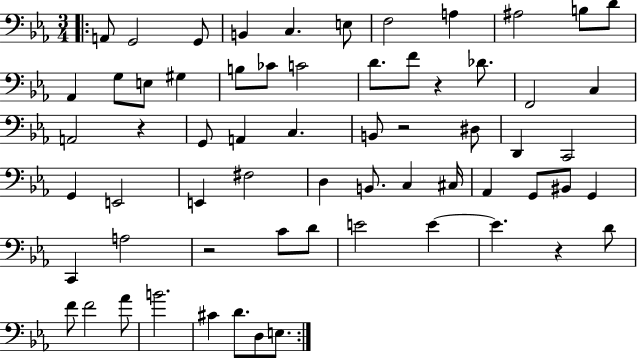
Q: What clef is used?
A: bass